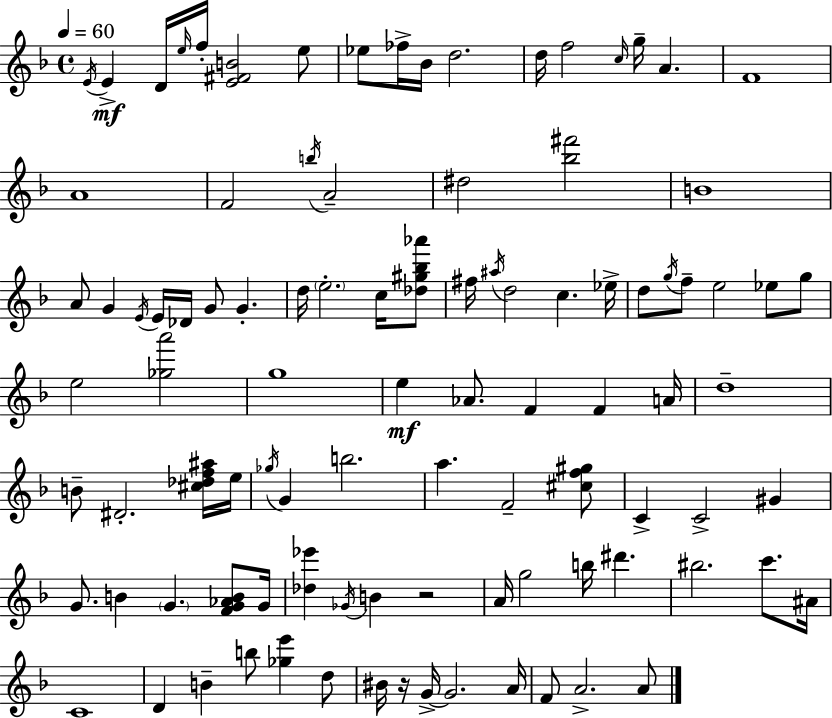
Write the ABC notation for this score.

X:1
T:
M:C
L:1/8
Q:1/4=60
K:F
{/E/2} !mf!!accent!E2 D/2 {e/2} .f/2 [E^F=B]4 e | _e !accent!_f/2 B/2 d6 | d/2 f4 {c/2} !tenuto!g/2 A3 | F8 |
A8 | F4 {/=b/2} !tenuto!A4 | ^d4 [b^f']4 | =B8 |
A G2 {/E/2} E/2 _D/2 G .G3 | d/2 .e6 c/2 [_d^gb_a'] | ^f/2 {/^a/2} d4 c3 !accent!_e/2 | d {/g/2} !tenuto!f e4 _e g |
e4 [_ga']4 | g8 | !mf!e2 _A3/2 F2 F2 =A/2 | !tenuto!d8 |
!tenuto!=B .^D6 [^c_df^a]/2 e/2 | {/_g/2} =G2 =b6 | a3 !tenuto!F4 [^cf^g] | !accent!C2 !accent!C4 ^G2 |
G3/2 =B2 G3 [FG_A=B] G/2 | [_d_e']2 {/_G/2} =B2 z4 | A/2 g4 =b/2 ^d'3 | ^b6 c'3/2 ^A/2 |
C8 | D2 !tenuto!=B2 =b [_ge']2 d | ^B/2 z/2 !accent!G/2- G6 A/2 | F !accent!A6 A |]